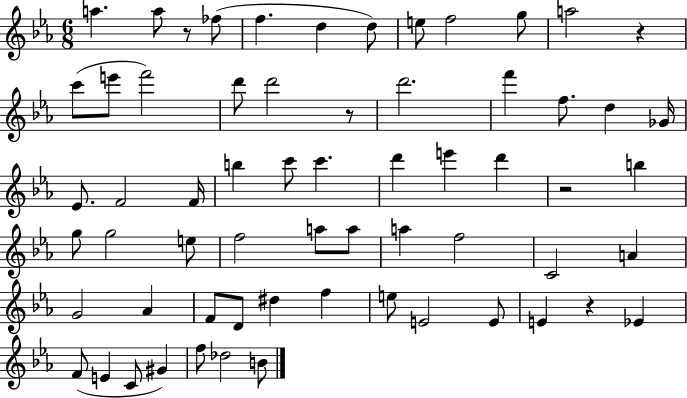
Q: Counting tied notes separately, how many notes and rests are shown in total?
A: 63